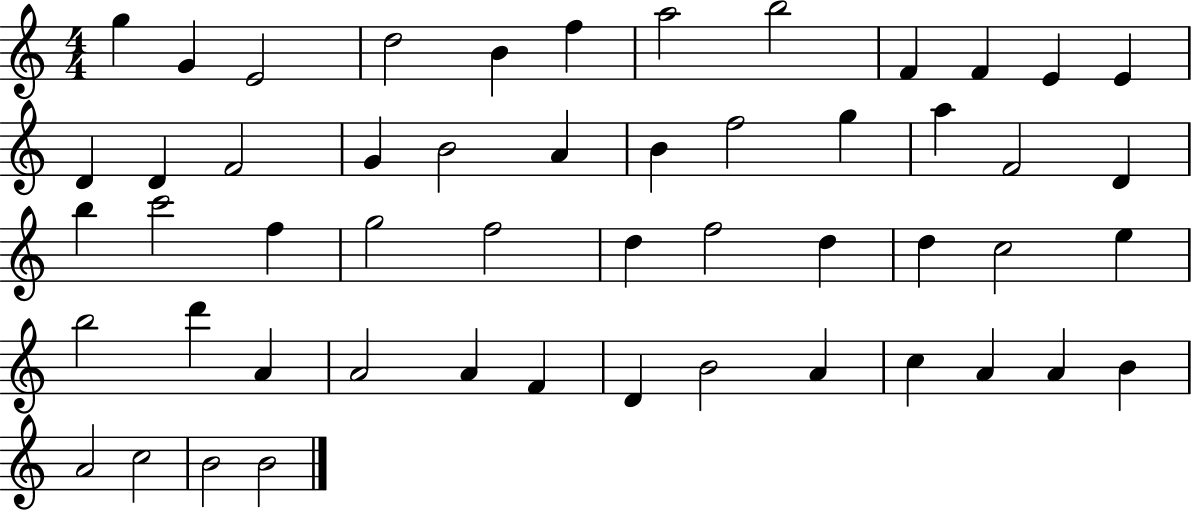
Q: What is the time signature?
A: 4/4